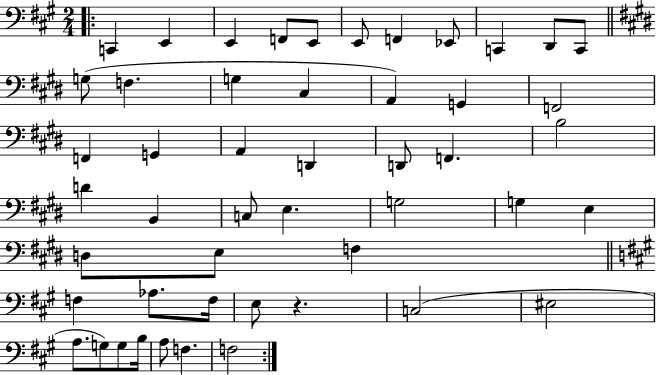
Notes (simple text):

C2/q E2/q E2/q F2/e E2/e E2/e F2/q Eb2/e C2/q D2/e C2/e G3/e F3/q. G3/q C#3/q A2/q G2/q F2/h F2/q G2/q A2/q D2/q D2/e F2/q. B3/h D4/q B2/q C3/e E3/q. G3/h G3/q E3/q D3/e E3/e F3/q F3/q Ab3/e. F3/s E3/e R/q. C3/h E#3/h A3/e. G3/e G3/e B3/s A3/e F3/q. F3/h